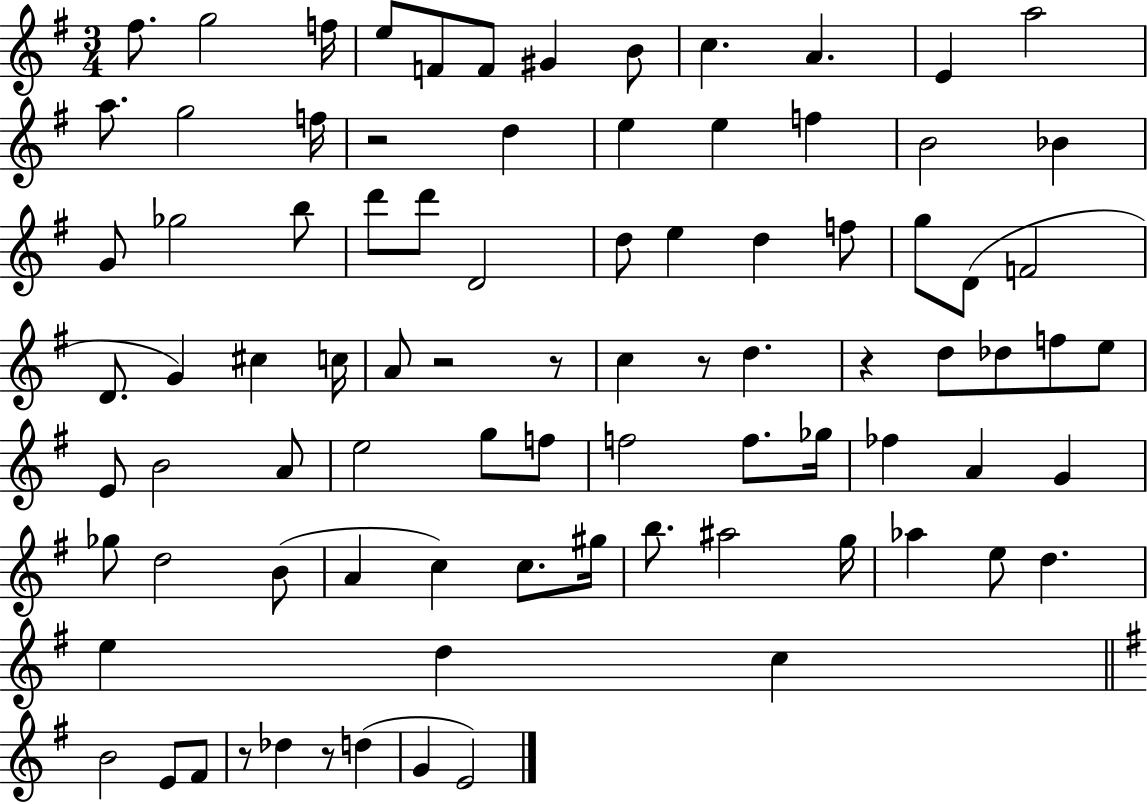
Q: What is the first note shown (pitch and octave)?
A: F#5